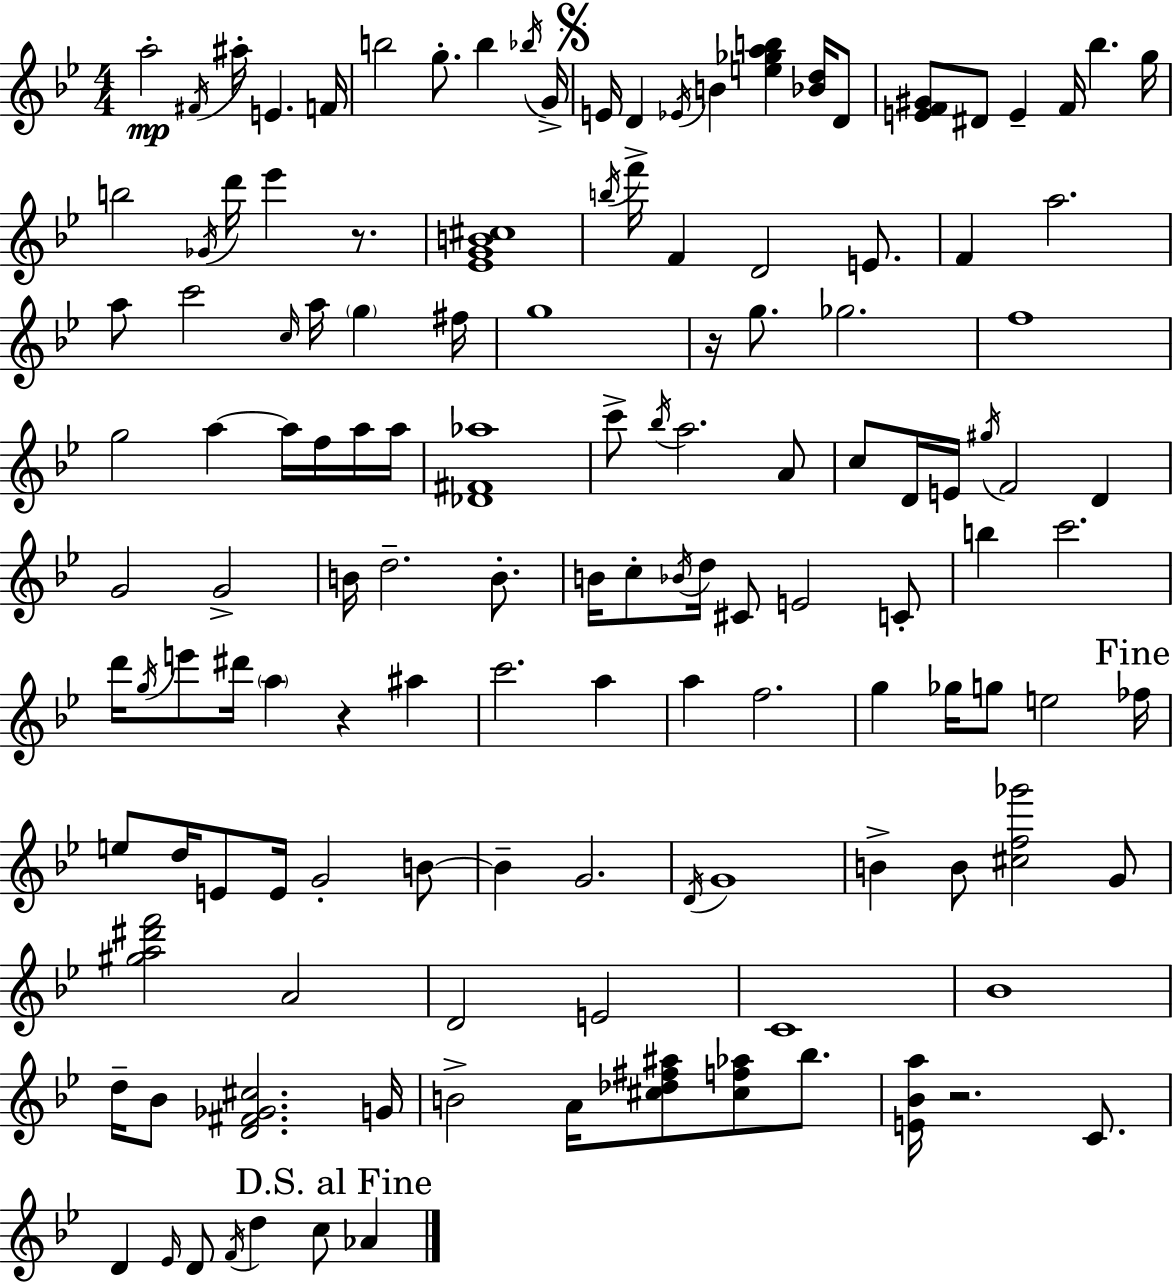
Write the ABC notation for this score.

X:1
T:
M:4/4
L:1/8
K:Bb
!mp!.a4 {/^F/2} .^a/2 =E3 =F/2 | =b4 .g3/2 =b2 {/_b/2} !accent!G/2 !segno!| =E/2 D2 {/_E/2} =B2 [=e_ga=b]2 [_Bd]/2 D | [=EF^G] ^D !tenuto!=E2 F/2 b3 =g/2 |
=b4 {/_G/2} d'/2 e'2 z3/2 | [EG=B^c]8 | {/=b/2} !accent!f'/2 F2 D4 =E3/2 | F2 a6 |
a c'4 {c/2} a/2 g2 ^f/2 | g8 | z/2 g3/2 _g6 | f8 |
g4 a2- a/2 f/2 a/2 a/2 | [_D^F_a]8 | !accent!c' {/b/2} a6 A | c D/2 =E/2 {/^g/2} F4 D2 |
G4 !accent!G4 | =B/2 !tenuto!d6 .=B3/2 | =B/2 .c {/_B/2} d/2 ^C =E4 .=C | =b2 c'6 |
d'/2 {/g/2} =e' ^d'/2 a2 z2 ^a2 | c'6 a2 | a2 f6 | g2 _g/2 =g =e4 _f/2 "^Fine"|
=e d/2 =E =E/2 .G4 =B- | !tenuto!=B2 G6 | {/D/2} G8 | !accent!=B2 =B [^cf_g']4 =G |
[^ga^d'f']4 A4 | D4 =E4 | C8 | B8 |
!tenuto!d/2 B [D^F_G^c]6 =G/2 | !accent!=B4 A/2 [^c_d^f^a] [^c=f_a] _b3/2 | [=EBa]/2 z6 C3/2 | D2 {E/2} D {/F/2} d2 c _A2 "^D.S. al Fine"|]